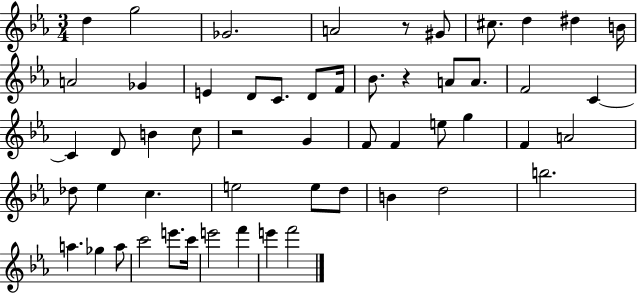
D5/q G5/h Gb4/h. A4/h R/e G#4/e C#5/e. D5/q D#5/q B4/s A4/h Gb4/q E4/q D4/e C4/e. D4/e F4/s Bb4/e. R/q A4/e A4/e. F4/h C4/q C4/q D4/e B4/q C5/e R/h G4/q F4/e F4/q E5/e G5/q F4/q A4/h Db5/e Eb5/q C5/q. E5/h E5/e D5/e B4/q D5/h B5/h. A5/q. Gb5/q A5/e C6/h E6/e. C6/s E6/h F6/q E6/q F6/h